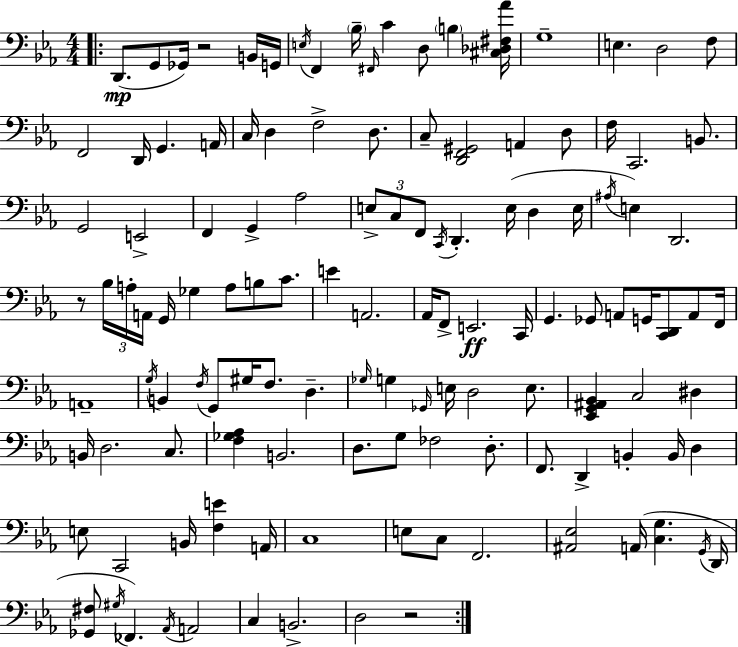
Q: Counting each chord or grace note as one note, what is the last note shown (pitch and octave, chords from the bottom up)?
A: D3